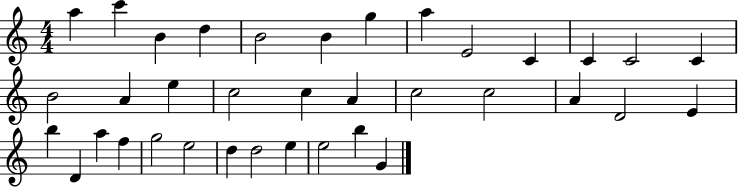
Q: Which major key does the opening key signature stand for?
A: C major